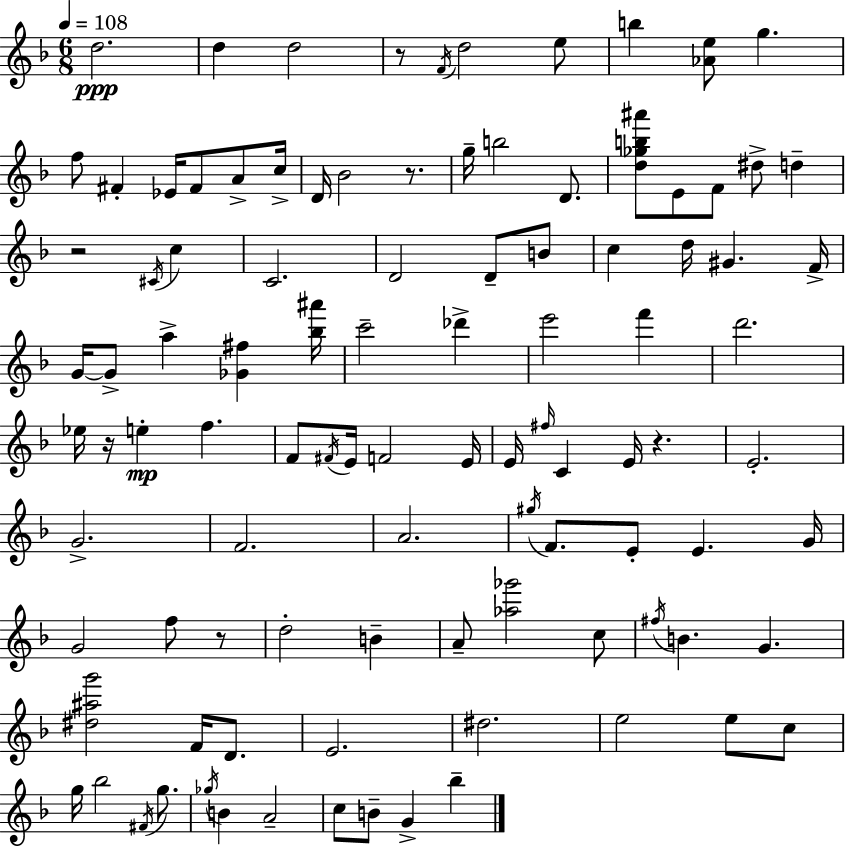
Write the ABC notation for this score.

X:1
T:
M:6/8
L:1/8
Q:1/4=108
K:Dm
!ppp!d6 | d2 d4 | z {/F/2} d4 e | =b2 [_Ae] g3 |
f .^F2 _E/2 ^F !accent!A !accent!c/2 | D/2 B4 z3/2 | !tenuto!g/2 =b4 D3/2 | [d_g=b^a'] E F !accent!^d !tenuto!=d2 |
z4 {/^C/2} =c2 | C6 | D4 !tenuto!D =B | c2 d/2 ^G3 !accent!F/2 |
G/2- !accent!G !accent!a2 [_G^f]2 [b^a']/2 | !tenuto!c'4 !accent!_d'2 | e'4 f'2 | d'6 |
_e/2 z/2 !mp!.=e2 f3 | F {/^F/2} E/2 =F4 E/2 | E/2 {^f/2} C2 E/2 z3 | .E6 |
!accent!G6 | F6 | A6 | {/^g/2} F3/2 .E E3 =G/2 |
G4 f z | .d4 !tenuto!=B2 | !tenuto!A [_a_g']4 c | {/^f/2} =B3 G3 |
[^d^ag']4 F/2 =D3/2 | E6 | ^d6 | e4 e c |
g/2 b4 {/^F/2} g3/2 | {/_g/2} =B2 !tenuto!A4 | c !tenuto!=B !accent!G2 !tenuto!_b2 |]